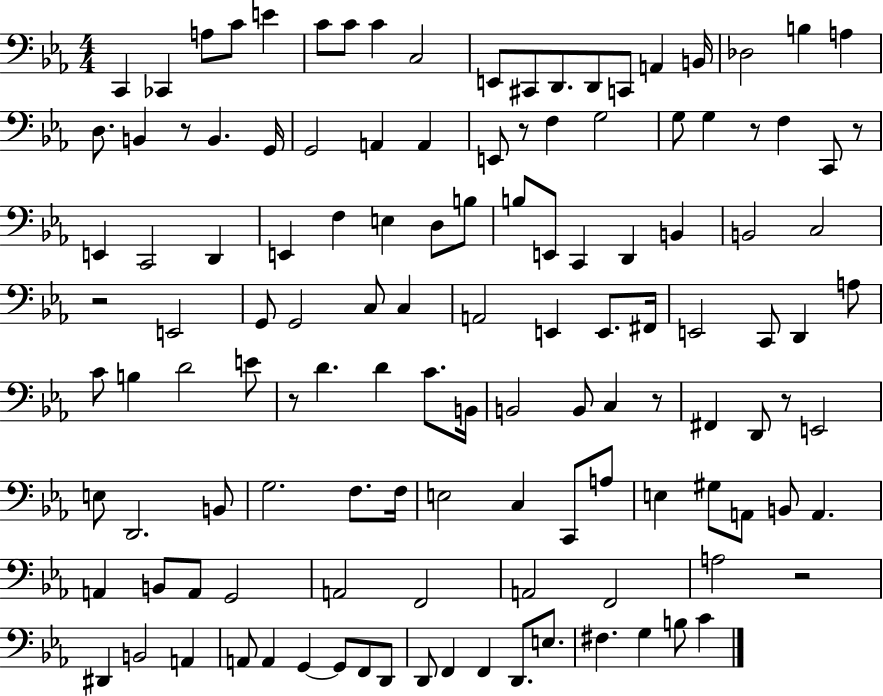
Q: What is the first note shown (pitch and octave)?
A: C2